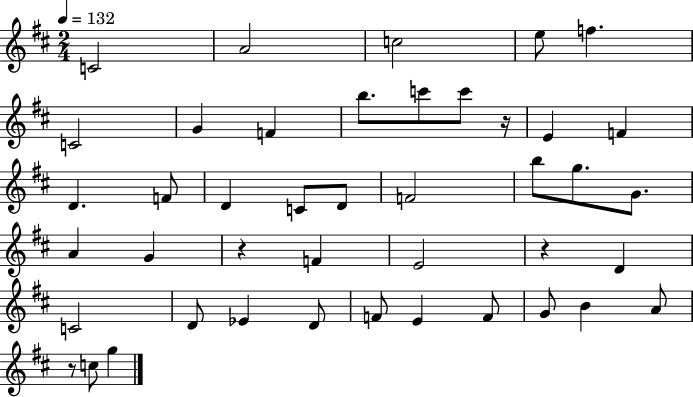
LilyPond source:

{
  \clef treble
  \numericTimeSignature
  \time 2/4
  \key d \major
  \tempo 4 = 132
  c'2 | a'2 | c''2 | e''8 f''4. | \break c'2 | g'4 f'4 | b''8. c'''8 c'''8 r16 | e'4 f'4 | \break d'4. f'8 | d'4 c'8 d'8 | f'2 | b''8 g''8. g'8. | \break a'4 g'4 | r4 f'4 | e'2 | r4 d'4 | \break c'2 | d'8 ees'4 d'8 | f'8 e'4 f'8 | g'8 b'4 a'8 | \break r8 c''8 g''4 | \bar "|."
}